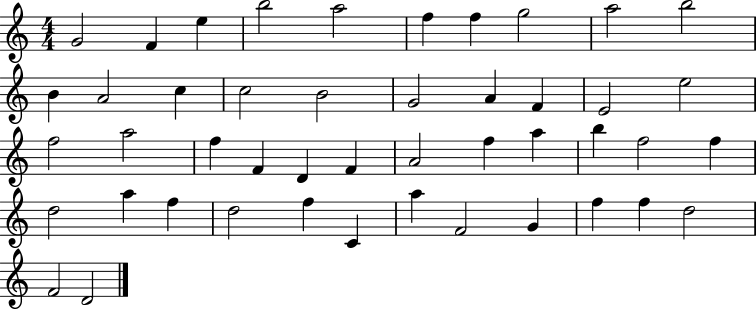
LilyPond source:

{
  \clef treble
  \numericTimeSignature
  \time 4/4
  \key c \major
  g'2 f'4 e''4 | b''2 a''2 | f''4 f''4 g''2 | a''2 b''2 | \break b'4 a'2 c''4 | c''2 b'2 | g'2 a'4 f'4 | e'2 e''2 | \break f''2 a''2 | f''4 f'4 d'4 f'4 | a'2 f''4 a''4 | b''4 f''2 f''4 | \break d''2 a''4 f''4 | d''2 f''4 c'4 | a''4 f'2 g'4 | f''4 f''4 d''2 | \break f'2 d'2 | \bar "|."
}